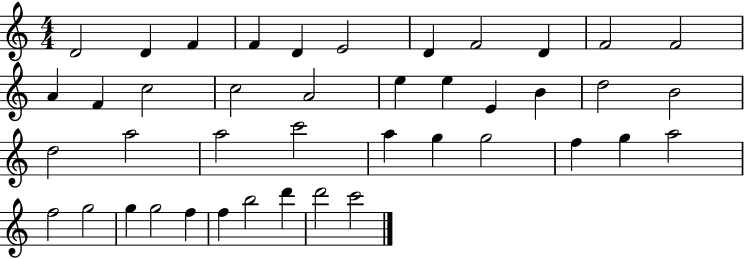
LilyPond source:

{
  \clef treble
  \numericTimeSignature
  \time 4/4
  \key c \major
  d'2 d'4 f'4 | f'4 d'4 e'2 | d'4 f'2 d'4 | f'2 f'2 | \break a'4 f'4 c''2 | c''2 a'2 | e''4 e''4 e'4 b'4 | d''2 b'2 | \break d''2 a''2 | a''2 c'''2 | a''4 g''4 g''2 | f''4 g''4 a''2 | \break f''2 g''2 | g''4 g''2 f''4 | f''4 b''2 d'''4 | d'''2 c'''2 | \break \bar "|."
}